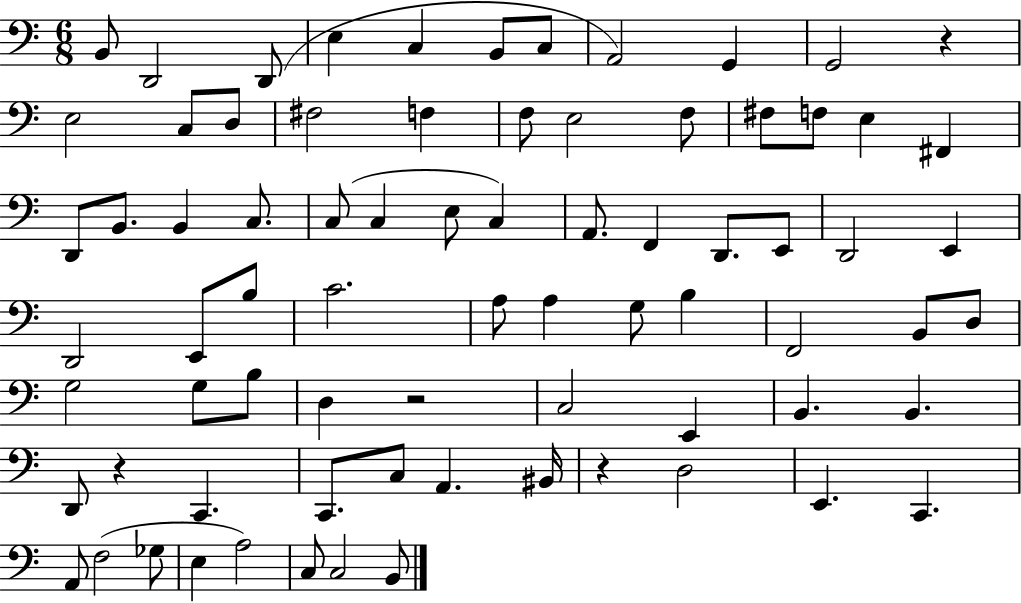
X:1
T:
M:6/8
L:1/8
K:C clef=bass
B,, D,,4 (D,, | E,2 C,2 B,, C, | A,,4) G,,2 | G,,4 z2 |
E,4 C, D, | ^F,4 =F,2 | F, E,4 F, | ^F, =F, E,2 ^F,,2 |
D,, B,,3/2 B,,2 C,3/2 | (C, C,2 E, C,2) | A,,3/2 F,,2 D,,3/2 E,, | D,,4 E,,2 |
D,,4 E,, B, | C6 | A, A,2 G, B,2 | F,,4 B,, D, |
G,4 G, B, | D,2 z4 | C,4 E,,2 | B,,3 B,,3 |
D,, z2 C,,3 | C,,3/2 C, A,,3 ^B,,/2 | z2 D,4 | E,,3 C,,3 |
A,, (F,4 _G, | E,2 A,4) | C, C,4 B,, |]